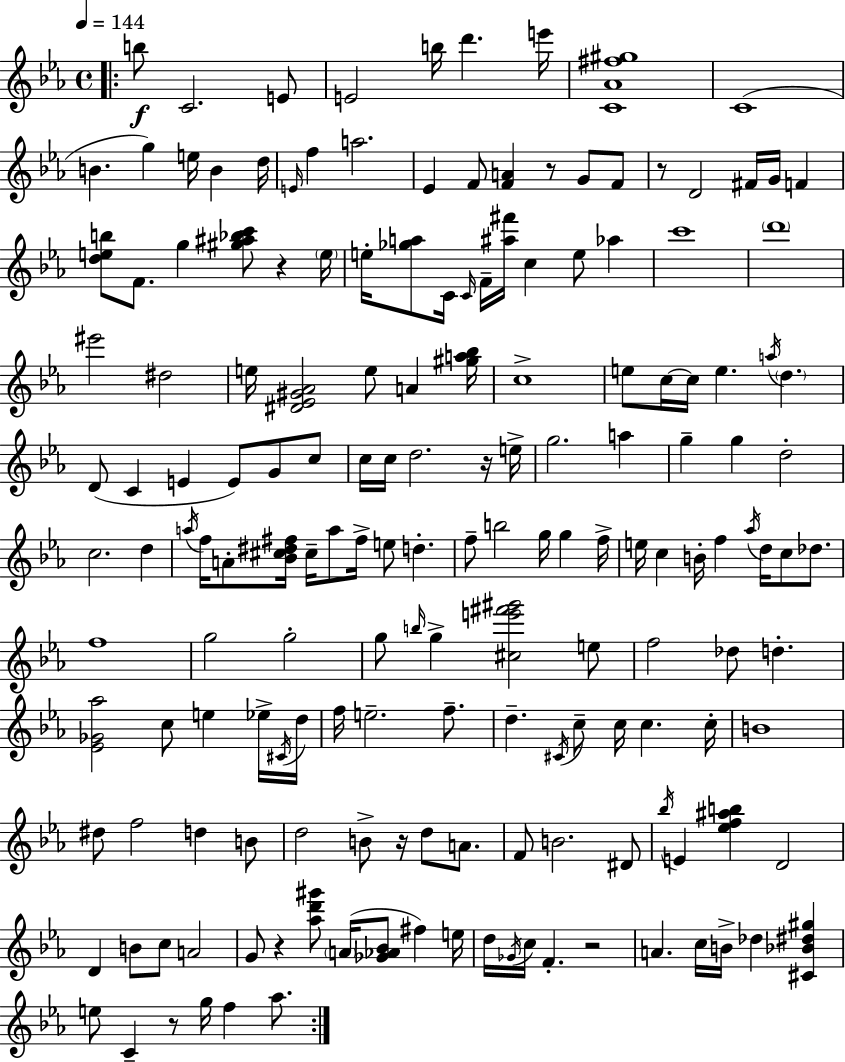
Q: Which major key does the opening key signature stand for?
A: Eb major